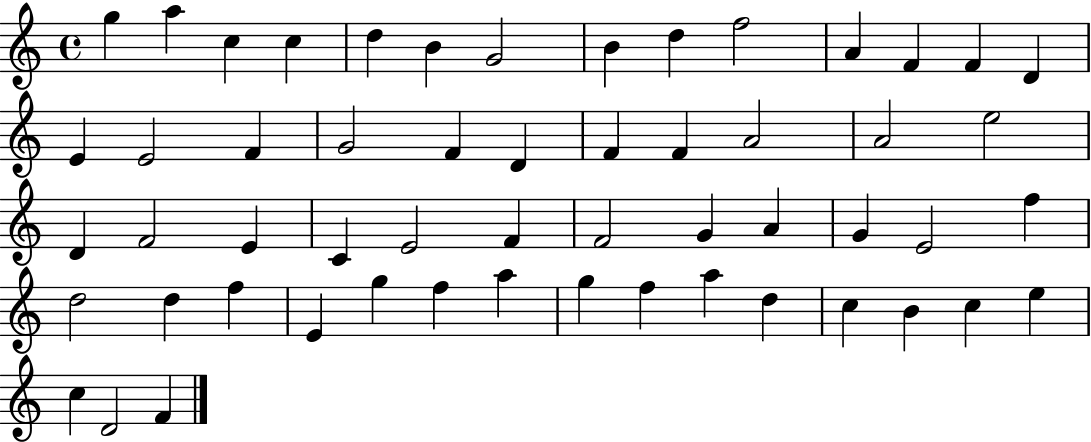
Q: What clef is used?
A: treble